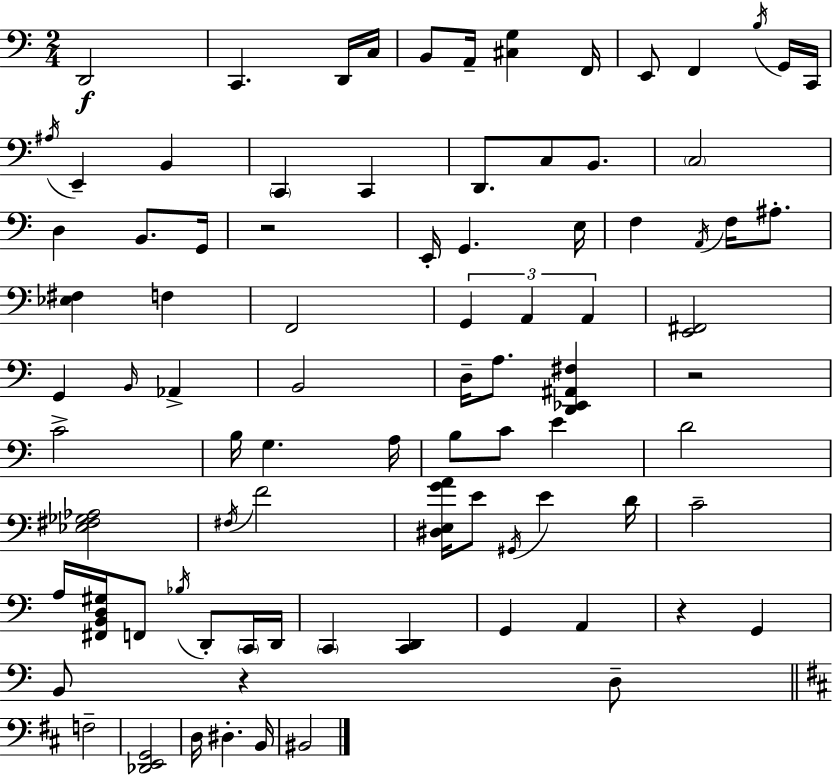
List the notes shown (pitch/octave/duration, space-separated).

D2/h C2/q. D2/s C3/s B2/e A2/s [C#3,G3]/q F2/s E2/e F2/q {B3/s} G2/s C2/s {A#3/s} E2/q B2/q C2/q C2/q D2/e. C3/e B2/e. C3/h D3/q B2/e. G2/s R/h E2/s G2/q. E3/s F3/q {A2/s} F3/s A#3/e. [Eb3,F#3]/q F3/q F2/h 3(G2/q A2/q A2/q) [E2,F#2]/h G2/q {B2/s} Ab2/q B2/h D3/s A3/e. [D2,Eb2,A#2,F#3]/q R/h C4/h B3/s G3/q. A3/s B3/e C4/e E4/q D4/h [Eb3,F#3,Gb3,Ab3]/h {F#3/s} F4/h [D#3,E3,G4,A4]/s E4/e {G#2/s} E4/q D4/s C4/h A3/s [F#2,B2,D3,G#3]/s F2/e {Bb3/s} D2/e C2/s D2/s C2/q [C2,D2]/q G2/q A2/q R/q G2/q B2/e R/q D3/e F3/h [Db2,E2,G2]/h D3/s D#3/q. B2/s B#2/h